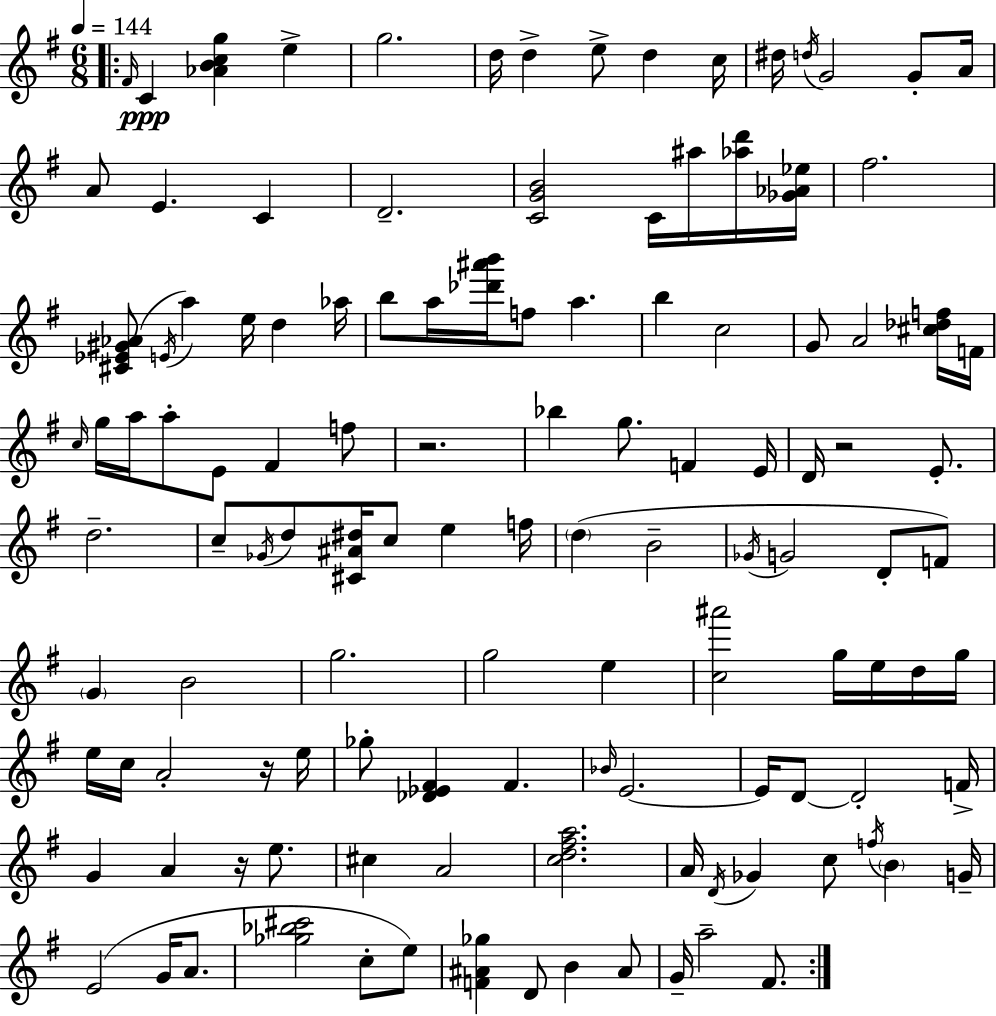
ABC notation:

X:1
T:
M:6/8
L:1/8
Q:1/4=144
K:G
|: {F/2} !ppp!C2 [_ABcg]2 !accent!e2 | g6 | d/2 !accent!d2 !accent!e d2 c/2 | ^d/2 {/=d/2} G4 .G A/2 |
A E3 C2 | !tenuto!D6 | [CGB]4 C/2 ^a/2 [_ad']/2 [_G_A_e]/2 | f6 |
([^C_E^G_A] {/=E/2} =a2) =e/2 d2 _a/2 | b a/2 [_d'^a'b']/2 =f =a3 | b2 c4 | G A4 [^c_d=f]/2 =F/2 |
{c/2} g/2 a/2 .a E F2 =f | z6 | _b2 g3/2 =F2 E/2 | D/2 z4 .E3/2 |
!tenuto!d6 | !tenuto!c {/_G/2} d [^C^A^d]/2 =c e2 =f/2 | (d2 !tenuto!B4 | {/_G/2} =G4 .D =F) |
G2 B4 | g6 | g4 e2 | [c^a']4 g/2 e/2 d/2 g/2 |
e/2 c/2 .A4 z/2 e/2 | ._g [_D_EF]2 F3 | {_B/2} E6- | E/2 D- .D4 !accent!=F/2 |
G2 A2 z/2 e3/2 | ^c2 A4 | [cdfa]6 | A/2 {/D/2} _G2 c {/=f/2} B2 !tenuto!=G/2 |
(E4 G/2 A3/2 | [_g_b^c']4 .=c e) | [=F^A_g]2 D B2 ^A | !tenuto!G/2 !tenuto!a4 F3/2 :|